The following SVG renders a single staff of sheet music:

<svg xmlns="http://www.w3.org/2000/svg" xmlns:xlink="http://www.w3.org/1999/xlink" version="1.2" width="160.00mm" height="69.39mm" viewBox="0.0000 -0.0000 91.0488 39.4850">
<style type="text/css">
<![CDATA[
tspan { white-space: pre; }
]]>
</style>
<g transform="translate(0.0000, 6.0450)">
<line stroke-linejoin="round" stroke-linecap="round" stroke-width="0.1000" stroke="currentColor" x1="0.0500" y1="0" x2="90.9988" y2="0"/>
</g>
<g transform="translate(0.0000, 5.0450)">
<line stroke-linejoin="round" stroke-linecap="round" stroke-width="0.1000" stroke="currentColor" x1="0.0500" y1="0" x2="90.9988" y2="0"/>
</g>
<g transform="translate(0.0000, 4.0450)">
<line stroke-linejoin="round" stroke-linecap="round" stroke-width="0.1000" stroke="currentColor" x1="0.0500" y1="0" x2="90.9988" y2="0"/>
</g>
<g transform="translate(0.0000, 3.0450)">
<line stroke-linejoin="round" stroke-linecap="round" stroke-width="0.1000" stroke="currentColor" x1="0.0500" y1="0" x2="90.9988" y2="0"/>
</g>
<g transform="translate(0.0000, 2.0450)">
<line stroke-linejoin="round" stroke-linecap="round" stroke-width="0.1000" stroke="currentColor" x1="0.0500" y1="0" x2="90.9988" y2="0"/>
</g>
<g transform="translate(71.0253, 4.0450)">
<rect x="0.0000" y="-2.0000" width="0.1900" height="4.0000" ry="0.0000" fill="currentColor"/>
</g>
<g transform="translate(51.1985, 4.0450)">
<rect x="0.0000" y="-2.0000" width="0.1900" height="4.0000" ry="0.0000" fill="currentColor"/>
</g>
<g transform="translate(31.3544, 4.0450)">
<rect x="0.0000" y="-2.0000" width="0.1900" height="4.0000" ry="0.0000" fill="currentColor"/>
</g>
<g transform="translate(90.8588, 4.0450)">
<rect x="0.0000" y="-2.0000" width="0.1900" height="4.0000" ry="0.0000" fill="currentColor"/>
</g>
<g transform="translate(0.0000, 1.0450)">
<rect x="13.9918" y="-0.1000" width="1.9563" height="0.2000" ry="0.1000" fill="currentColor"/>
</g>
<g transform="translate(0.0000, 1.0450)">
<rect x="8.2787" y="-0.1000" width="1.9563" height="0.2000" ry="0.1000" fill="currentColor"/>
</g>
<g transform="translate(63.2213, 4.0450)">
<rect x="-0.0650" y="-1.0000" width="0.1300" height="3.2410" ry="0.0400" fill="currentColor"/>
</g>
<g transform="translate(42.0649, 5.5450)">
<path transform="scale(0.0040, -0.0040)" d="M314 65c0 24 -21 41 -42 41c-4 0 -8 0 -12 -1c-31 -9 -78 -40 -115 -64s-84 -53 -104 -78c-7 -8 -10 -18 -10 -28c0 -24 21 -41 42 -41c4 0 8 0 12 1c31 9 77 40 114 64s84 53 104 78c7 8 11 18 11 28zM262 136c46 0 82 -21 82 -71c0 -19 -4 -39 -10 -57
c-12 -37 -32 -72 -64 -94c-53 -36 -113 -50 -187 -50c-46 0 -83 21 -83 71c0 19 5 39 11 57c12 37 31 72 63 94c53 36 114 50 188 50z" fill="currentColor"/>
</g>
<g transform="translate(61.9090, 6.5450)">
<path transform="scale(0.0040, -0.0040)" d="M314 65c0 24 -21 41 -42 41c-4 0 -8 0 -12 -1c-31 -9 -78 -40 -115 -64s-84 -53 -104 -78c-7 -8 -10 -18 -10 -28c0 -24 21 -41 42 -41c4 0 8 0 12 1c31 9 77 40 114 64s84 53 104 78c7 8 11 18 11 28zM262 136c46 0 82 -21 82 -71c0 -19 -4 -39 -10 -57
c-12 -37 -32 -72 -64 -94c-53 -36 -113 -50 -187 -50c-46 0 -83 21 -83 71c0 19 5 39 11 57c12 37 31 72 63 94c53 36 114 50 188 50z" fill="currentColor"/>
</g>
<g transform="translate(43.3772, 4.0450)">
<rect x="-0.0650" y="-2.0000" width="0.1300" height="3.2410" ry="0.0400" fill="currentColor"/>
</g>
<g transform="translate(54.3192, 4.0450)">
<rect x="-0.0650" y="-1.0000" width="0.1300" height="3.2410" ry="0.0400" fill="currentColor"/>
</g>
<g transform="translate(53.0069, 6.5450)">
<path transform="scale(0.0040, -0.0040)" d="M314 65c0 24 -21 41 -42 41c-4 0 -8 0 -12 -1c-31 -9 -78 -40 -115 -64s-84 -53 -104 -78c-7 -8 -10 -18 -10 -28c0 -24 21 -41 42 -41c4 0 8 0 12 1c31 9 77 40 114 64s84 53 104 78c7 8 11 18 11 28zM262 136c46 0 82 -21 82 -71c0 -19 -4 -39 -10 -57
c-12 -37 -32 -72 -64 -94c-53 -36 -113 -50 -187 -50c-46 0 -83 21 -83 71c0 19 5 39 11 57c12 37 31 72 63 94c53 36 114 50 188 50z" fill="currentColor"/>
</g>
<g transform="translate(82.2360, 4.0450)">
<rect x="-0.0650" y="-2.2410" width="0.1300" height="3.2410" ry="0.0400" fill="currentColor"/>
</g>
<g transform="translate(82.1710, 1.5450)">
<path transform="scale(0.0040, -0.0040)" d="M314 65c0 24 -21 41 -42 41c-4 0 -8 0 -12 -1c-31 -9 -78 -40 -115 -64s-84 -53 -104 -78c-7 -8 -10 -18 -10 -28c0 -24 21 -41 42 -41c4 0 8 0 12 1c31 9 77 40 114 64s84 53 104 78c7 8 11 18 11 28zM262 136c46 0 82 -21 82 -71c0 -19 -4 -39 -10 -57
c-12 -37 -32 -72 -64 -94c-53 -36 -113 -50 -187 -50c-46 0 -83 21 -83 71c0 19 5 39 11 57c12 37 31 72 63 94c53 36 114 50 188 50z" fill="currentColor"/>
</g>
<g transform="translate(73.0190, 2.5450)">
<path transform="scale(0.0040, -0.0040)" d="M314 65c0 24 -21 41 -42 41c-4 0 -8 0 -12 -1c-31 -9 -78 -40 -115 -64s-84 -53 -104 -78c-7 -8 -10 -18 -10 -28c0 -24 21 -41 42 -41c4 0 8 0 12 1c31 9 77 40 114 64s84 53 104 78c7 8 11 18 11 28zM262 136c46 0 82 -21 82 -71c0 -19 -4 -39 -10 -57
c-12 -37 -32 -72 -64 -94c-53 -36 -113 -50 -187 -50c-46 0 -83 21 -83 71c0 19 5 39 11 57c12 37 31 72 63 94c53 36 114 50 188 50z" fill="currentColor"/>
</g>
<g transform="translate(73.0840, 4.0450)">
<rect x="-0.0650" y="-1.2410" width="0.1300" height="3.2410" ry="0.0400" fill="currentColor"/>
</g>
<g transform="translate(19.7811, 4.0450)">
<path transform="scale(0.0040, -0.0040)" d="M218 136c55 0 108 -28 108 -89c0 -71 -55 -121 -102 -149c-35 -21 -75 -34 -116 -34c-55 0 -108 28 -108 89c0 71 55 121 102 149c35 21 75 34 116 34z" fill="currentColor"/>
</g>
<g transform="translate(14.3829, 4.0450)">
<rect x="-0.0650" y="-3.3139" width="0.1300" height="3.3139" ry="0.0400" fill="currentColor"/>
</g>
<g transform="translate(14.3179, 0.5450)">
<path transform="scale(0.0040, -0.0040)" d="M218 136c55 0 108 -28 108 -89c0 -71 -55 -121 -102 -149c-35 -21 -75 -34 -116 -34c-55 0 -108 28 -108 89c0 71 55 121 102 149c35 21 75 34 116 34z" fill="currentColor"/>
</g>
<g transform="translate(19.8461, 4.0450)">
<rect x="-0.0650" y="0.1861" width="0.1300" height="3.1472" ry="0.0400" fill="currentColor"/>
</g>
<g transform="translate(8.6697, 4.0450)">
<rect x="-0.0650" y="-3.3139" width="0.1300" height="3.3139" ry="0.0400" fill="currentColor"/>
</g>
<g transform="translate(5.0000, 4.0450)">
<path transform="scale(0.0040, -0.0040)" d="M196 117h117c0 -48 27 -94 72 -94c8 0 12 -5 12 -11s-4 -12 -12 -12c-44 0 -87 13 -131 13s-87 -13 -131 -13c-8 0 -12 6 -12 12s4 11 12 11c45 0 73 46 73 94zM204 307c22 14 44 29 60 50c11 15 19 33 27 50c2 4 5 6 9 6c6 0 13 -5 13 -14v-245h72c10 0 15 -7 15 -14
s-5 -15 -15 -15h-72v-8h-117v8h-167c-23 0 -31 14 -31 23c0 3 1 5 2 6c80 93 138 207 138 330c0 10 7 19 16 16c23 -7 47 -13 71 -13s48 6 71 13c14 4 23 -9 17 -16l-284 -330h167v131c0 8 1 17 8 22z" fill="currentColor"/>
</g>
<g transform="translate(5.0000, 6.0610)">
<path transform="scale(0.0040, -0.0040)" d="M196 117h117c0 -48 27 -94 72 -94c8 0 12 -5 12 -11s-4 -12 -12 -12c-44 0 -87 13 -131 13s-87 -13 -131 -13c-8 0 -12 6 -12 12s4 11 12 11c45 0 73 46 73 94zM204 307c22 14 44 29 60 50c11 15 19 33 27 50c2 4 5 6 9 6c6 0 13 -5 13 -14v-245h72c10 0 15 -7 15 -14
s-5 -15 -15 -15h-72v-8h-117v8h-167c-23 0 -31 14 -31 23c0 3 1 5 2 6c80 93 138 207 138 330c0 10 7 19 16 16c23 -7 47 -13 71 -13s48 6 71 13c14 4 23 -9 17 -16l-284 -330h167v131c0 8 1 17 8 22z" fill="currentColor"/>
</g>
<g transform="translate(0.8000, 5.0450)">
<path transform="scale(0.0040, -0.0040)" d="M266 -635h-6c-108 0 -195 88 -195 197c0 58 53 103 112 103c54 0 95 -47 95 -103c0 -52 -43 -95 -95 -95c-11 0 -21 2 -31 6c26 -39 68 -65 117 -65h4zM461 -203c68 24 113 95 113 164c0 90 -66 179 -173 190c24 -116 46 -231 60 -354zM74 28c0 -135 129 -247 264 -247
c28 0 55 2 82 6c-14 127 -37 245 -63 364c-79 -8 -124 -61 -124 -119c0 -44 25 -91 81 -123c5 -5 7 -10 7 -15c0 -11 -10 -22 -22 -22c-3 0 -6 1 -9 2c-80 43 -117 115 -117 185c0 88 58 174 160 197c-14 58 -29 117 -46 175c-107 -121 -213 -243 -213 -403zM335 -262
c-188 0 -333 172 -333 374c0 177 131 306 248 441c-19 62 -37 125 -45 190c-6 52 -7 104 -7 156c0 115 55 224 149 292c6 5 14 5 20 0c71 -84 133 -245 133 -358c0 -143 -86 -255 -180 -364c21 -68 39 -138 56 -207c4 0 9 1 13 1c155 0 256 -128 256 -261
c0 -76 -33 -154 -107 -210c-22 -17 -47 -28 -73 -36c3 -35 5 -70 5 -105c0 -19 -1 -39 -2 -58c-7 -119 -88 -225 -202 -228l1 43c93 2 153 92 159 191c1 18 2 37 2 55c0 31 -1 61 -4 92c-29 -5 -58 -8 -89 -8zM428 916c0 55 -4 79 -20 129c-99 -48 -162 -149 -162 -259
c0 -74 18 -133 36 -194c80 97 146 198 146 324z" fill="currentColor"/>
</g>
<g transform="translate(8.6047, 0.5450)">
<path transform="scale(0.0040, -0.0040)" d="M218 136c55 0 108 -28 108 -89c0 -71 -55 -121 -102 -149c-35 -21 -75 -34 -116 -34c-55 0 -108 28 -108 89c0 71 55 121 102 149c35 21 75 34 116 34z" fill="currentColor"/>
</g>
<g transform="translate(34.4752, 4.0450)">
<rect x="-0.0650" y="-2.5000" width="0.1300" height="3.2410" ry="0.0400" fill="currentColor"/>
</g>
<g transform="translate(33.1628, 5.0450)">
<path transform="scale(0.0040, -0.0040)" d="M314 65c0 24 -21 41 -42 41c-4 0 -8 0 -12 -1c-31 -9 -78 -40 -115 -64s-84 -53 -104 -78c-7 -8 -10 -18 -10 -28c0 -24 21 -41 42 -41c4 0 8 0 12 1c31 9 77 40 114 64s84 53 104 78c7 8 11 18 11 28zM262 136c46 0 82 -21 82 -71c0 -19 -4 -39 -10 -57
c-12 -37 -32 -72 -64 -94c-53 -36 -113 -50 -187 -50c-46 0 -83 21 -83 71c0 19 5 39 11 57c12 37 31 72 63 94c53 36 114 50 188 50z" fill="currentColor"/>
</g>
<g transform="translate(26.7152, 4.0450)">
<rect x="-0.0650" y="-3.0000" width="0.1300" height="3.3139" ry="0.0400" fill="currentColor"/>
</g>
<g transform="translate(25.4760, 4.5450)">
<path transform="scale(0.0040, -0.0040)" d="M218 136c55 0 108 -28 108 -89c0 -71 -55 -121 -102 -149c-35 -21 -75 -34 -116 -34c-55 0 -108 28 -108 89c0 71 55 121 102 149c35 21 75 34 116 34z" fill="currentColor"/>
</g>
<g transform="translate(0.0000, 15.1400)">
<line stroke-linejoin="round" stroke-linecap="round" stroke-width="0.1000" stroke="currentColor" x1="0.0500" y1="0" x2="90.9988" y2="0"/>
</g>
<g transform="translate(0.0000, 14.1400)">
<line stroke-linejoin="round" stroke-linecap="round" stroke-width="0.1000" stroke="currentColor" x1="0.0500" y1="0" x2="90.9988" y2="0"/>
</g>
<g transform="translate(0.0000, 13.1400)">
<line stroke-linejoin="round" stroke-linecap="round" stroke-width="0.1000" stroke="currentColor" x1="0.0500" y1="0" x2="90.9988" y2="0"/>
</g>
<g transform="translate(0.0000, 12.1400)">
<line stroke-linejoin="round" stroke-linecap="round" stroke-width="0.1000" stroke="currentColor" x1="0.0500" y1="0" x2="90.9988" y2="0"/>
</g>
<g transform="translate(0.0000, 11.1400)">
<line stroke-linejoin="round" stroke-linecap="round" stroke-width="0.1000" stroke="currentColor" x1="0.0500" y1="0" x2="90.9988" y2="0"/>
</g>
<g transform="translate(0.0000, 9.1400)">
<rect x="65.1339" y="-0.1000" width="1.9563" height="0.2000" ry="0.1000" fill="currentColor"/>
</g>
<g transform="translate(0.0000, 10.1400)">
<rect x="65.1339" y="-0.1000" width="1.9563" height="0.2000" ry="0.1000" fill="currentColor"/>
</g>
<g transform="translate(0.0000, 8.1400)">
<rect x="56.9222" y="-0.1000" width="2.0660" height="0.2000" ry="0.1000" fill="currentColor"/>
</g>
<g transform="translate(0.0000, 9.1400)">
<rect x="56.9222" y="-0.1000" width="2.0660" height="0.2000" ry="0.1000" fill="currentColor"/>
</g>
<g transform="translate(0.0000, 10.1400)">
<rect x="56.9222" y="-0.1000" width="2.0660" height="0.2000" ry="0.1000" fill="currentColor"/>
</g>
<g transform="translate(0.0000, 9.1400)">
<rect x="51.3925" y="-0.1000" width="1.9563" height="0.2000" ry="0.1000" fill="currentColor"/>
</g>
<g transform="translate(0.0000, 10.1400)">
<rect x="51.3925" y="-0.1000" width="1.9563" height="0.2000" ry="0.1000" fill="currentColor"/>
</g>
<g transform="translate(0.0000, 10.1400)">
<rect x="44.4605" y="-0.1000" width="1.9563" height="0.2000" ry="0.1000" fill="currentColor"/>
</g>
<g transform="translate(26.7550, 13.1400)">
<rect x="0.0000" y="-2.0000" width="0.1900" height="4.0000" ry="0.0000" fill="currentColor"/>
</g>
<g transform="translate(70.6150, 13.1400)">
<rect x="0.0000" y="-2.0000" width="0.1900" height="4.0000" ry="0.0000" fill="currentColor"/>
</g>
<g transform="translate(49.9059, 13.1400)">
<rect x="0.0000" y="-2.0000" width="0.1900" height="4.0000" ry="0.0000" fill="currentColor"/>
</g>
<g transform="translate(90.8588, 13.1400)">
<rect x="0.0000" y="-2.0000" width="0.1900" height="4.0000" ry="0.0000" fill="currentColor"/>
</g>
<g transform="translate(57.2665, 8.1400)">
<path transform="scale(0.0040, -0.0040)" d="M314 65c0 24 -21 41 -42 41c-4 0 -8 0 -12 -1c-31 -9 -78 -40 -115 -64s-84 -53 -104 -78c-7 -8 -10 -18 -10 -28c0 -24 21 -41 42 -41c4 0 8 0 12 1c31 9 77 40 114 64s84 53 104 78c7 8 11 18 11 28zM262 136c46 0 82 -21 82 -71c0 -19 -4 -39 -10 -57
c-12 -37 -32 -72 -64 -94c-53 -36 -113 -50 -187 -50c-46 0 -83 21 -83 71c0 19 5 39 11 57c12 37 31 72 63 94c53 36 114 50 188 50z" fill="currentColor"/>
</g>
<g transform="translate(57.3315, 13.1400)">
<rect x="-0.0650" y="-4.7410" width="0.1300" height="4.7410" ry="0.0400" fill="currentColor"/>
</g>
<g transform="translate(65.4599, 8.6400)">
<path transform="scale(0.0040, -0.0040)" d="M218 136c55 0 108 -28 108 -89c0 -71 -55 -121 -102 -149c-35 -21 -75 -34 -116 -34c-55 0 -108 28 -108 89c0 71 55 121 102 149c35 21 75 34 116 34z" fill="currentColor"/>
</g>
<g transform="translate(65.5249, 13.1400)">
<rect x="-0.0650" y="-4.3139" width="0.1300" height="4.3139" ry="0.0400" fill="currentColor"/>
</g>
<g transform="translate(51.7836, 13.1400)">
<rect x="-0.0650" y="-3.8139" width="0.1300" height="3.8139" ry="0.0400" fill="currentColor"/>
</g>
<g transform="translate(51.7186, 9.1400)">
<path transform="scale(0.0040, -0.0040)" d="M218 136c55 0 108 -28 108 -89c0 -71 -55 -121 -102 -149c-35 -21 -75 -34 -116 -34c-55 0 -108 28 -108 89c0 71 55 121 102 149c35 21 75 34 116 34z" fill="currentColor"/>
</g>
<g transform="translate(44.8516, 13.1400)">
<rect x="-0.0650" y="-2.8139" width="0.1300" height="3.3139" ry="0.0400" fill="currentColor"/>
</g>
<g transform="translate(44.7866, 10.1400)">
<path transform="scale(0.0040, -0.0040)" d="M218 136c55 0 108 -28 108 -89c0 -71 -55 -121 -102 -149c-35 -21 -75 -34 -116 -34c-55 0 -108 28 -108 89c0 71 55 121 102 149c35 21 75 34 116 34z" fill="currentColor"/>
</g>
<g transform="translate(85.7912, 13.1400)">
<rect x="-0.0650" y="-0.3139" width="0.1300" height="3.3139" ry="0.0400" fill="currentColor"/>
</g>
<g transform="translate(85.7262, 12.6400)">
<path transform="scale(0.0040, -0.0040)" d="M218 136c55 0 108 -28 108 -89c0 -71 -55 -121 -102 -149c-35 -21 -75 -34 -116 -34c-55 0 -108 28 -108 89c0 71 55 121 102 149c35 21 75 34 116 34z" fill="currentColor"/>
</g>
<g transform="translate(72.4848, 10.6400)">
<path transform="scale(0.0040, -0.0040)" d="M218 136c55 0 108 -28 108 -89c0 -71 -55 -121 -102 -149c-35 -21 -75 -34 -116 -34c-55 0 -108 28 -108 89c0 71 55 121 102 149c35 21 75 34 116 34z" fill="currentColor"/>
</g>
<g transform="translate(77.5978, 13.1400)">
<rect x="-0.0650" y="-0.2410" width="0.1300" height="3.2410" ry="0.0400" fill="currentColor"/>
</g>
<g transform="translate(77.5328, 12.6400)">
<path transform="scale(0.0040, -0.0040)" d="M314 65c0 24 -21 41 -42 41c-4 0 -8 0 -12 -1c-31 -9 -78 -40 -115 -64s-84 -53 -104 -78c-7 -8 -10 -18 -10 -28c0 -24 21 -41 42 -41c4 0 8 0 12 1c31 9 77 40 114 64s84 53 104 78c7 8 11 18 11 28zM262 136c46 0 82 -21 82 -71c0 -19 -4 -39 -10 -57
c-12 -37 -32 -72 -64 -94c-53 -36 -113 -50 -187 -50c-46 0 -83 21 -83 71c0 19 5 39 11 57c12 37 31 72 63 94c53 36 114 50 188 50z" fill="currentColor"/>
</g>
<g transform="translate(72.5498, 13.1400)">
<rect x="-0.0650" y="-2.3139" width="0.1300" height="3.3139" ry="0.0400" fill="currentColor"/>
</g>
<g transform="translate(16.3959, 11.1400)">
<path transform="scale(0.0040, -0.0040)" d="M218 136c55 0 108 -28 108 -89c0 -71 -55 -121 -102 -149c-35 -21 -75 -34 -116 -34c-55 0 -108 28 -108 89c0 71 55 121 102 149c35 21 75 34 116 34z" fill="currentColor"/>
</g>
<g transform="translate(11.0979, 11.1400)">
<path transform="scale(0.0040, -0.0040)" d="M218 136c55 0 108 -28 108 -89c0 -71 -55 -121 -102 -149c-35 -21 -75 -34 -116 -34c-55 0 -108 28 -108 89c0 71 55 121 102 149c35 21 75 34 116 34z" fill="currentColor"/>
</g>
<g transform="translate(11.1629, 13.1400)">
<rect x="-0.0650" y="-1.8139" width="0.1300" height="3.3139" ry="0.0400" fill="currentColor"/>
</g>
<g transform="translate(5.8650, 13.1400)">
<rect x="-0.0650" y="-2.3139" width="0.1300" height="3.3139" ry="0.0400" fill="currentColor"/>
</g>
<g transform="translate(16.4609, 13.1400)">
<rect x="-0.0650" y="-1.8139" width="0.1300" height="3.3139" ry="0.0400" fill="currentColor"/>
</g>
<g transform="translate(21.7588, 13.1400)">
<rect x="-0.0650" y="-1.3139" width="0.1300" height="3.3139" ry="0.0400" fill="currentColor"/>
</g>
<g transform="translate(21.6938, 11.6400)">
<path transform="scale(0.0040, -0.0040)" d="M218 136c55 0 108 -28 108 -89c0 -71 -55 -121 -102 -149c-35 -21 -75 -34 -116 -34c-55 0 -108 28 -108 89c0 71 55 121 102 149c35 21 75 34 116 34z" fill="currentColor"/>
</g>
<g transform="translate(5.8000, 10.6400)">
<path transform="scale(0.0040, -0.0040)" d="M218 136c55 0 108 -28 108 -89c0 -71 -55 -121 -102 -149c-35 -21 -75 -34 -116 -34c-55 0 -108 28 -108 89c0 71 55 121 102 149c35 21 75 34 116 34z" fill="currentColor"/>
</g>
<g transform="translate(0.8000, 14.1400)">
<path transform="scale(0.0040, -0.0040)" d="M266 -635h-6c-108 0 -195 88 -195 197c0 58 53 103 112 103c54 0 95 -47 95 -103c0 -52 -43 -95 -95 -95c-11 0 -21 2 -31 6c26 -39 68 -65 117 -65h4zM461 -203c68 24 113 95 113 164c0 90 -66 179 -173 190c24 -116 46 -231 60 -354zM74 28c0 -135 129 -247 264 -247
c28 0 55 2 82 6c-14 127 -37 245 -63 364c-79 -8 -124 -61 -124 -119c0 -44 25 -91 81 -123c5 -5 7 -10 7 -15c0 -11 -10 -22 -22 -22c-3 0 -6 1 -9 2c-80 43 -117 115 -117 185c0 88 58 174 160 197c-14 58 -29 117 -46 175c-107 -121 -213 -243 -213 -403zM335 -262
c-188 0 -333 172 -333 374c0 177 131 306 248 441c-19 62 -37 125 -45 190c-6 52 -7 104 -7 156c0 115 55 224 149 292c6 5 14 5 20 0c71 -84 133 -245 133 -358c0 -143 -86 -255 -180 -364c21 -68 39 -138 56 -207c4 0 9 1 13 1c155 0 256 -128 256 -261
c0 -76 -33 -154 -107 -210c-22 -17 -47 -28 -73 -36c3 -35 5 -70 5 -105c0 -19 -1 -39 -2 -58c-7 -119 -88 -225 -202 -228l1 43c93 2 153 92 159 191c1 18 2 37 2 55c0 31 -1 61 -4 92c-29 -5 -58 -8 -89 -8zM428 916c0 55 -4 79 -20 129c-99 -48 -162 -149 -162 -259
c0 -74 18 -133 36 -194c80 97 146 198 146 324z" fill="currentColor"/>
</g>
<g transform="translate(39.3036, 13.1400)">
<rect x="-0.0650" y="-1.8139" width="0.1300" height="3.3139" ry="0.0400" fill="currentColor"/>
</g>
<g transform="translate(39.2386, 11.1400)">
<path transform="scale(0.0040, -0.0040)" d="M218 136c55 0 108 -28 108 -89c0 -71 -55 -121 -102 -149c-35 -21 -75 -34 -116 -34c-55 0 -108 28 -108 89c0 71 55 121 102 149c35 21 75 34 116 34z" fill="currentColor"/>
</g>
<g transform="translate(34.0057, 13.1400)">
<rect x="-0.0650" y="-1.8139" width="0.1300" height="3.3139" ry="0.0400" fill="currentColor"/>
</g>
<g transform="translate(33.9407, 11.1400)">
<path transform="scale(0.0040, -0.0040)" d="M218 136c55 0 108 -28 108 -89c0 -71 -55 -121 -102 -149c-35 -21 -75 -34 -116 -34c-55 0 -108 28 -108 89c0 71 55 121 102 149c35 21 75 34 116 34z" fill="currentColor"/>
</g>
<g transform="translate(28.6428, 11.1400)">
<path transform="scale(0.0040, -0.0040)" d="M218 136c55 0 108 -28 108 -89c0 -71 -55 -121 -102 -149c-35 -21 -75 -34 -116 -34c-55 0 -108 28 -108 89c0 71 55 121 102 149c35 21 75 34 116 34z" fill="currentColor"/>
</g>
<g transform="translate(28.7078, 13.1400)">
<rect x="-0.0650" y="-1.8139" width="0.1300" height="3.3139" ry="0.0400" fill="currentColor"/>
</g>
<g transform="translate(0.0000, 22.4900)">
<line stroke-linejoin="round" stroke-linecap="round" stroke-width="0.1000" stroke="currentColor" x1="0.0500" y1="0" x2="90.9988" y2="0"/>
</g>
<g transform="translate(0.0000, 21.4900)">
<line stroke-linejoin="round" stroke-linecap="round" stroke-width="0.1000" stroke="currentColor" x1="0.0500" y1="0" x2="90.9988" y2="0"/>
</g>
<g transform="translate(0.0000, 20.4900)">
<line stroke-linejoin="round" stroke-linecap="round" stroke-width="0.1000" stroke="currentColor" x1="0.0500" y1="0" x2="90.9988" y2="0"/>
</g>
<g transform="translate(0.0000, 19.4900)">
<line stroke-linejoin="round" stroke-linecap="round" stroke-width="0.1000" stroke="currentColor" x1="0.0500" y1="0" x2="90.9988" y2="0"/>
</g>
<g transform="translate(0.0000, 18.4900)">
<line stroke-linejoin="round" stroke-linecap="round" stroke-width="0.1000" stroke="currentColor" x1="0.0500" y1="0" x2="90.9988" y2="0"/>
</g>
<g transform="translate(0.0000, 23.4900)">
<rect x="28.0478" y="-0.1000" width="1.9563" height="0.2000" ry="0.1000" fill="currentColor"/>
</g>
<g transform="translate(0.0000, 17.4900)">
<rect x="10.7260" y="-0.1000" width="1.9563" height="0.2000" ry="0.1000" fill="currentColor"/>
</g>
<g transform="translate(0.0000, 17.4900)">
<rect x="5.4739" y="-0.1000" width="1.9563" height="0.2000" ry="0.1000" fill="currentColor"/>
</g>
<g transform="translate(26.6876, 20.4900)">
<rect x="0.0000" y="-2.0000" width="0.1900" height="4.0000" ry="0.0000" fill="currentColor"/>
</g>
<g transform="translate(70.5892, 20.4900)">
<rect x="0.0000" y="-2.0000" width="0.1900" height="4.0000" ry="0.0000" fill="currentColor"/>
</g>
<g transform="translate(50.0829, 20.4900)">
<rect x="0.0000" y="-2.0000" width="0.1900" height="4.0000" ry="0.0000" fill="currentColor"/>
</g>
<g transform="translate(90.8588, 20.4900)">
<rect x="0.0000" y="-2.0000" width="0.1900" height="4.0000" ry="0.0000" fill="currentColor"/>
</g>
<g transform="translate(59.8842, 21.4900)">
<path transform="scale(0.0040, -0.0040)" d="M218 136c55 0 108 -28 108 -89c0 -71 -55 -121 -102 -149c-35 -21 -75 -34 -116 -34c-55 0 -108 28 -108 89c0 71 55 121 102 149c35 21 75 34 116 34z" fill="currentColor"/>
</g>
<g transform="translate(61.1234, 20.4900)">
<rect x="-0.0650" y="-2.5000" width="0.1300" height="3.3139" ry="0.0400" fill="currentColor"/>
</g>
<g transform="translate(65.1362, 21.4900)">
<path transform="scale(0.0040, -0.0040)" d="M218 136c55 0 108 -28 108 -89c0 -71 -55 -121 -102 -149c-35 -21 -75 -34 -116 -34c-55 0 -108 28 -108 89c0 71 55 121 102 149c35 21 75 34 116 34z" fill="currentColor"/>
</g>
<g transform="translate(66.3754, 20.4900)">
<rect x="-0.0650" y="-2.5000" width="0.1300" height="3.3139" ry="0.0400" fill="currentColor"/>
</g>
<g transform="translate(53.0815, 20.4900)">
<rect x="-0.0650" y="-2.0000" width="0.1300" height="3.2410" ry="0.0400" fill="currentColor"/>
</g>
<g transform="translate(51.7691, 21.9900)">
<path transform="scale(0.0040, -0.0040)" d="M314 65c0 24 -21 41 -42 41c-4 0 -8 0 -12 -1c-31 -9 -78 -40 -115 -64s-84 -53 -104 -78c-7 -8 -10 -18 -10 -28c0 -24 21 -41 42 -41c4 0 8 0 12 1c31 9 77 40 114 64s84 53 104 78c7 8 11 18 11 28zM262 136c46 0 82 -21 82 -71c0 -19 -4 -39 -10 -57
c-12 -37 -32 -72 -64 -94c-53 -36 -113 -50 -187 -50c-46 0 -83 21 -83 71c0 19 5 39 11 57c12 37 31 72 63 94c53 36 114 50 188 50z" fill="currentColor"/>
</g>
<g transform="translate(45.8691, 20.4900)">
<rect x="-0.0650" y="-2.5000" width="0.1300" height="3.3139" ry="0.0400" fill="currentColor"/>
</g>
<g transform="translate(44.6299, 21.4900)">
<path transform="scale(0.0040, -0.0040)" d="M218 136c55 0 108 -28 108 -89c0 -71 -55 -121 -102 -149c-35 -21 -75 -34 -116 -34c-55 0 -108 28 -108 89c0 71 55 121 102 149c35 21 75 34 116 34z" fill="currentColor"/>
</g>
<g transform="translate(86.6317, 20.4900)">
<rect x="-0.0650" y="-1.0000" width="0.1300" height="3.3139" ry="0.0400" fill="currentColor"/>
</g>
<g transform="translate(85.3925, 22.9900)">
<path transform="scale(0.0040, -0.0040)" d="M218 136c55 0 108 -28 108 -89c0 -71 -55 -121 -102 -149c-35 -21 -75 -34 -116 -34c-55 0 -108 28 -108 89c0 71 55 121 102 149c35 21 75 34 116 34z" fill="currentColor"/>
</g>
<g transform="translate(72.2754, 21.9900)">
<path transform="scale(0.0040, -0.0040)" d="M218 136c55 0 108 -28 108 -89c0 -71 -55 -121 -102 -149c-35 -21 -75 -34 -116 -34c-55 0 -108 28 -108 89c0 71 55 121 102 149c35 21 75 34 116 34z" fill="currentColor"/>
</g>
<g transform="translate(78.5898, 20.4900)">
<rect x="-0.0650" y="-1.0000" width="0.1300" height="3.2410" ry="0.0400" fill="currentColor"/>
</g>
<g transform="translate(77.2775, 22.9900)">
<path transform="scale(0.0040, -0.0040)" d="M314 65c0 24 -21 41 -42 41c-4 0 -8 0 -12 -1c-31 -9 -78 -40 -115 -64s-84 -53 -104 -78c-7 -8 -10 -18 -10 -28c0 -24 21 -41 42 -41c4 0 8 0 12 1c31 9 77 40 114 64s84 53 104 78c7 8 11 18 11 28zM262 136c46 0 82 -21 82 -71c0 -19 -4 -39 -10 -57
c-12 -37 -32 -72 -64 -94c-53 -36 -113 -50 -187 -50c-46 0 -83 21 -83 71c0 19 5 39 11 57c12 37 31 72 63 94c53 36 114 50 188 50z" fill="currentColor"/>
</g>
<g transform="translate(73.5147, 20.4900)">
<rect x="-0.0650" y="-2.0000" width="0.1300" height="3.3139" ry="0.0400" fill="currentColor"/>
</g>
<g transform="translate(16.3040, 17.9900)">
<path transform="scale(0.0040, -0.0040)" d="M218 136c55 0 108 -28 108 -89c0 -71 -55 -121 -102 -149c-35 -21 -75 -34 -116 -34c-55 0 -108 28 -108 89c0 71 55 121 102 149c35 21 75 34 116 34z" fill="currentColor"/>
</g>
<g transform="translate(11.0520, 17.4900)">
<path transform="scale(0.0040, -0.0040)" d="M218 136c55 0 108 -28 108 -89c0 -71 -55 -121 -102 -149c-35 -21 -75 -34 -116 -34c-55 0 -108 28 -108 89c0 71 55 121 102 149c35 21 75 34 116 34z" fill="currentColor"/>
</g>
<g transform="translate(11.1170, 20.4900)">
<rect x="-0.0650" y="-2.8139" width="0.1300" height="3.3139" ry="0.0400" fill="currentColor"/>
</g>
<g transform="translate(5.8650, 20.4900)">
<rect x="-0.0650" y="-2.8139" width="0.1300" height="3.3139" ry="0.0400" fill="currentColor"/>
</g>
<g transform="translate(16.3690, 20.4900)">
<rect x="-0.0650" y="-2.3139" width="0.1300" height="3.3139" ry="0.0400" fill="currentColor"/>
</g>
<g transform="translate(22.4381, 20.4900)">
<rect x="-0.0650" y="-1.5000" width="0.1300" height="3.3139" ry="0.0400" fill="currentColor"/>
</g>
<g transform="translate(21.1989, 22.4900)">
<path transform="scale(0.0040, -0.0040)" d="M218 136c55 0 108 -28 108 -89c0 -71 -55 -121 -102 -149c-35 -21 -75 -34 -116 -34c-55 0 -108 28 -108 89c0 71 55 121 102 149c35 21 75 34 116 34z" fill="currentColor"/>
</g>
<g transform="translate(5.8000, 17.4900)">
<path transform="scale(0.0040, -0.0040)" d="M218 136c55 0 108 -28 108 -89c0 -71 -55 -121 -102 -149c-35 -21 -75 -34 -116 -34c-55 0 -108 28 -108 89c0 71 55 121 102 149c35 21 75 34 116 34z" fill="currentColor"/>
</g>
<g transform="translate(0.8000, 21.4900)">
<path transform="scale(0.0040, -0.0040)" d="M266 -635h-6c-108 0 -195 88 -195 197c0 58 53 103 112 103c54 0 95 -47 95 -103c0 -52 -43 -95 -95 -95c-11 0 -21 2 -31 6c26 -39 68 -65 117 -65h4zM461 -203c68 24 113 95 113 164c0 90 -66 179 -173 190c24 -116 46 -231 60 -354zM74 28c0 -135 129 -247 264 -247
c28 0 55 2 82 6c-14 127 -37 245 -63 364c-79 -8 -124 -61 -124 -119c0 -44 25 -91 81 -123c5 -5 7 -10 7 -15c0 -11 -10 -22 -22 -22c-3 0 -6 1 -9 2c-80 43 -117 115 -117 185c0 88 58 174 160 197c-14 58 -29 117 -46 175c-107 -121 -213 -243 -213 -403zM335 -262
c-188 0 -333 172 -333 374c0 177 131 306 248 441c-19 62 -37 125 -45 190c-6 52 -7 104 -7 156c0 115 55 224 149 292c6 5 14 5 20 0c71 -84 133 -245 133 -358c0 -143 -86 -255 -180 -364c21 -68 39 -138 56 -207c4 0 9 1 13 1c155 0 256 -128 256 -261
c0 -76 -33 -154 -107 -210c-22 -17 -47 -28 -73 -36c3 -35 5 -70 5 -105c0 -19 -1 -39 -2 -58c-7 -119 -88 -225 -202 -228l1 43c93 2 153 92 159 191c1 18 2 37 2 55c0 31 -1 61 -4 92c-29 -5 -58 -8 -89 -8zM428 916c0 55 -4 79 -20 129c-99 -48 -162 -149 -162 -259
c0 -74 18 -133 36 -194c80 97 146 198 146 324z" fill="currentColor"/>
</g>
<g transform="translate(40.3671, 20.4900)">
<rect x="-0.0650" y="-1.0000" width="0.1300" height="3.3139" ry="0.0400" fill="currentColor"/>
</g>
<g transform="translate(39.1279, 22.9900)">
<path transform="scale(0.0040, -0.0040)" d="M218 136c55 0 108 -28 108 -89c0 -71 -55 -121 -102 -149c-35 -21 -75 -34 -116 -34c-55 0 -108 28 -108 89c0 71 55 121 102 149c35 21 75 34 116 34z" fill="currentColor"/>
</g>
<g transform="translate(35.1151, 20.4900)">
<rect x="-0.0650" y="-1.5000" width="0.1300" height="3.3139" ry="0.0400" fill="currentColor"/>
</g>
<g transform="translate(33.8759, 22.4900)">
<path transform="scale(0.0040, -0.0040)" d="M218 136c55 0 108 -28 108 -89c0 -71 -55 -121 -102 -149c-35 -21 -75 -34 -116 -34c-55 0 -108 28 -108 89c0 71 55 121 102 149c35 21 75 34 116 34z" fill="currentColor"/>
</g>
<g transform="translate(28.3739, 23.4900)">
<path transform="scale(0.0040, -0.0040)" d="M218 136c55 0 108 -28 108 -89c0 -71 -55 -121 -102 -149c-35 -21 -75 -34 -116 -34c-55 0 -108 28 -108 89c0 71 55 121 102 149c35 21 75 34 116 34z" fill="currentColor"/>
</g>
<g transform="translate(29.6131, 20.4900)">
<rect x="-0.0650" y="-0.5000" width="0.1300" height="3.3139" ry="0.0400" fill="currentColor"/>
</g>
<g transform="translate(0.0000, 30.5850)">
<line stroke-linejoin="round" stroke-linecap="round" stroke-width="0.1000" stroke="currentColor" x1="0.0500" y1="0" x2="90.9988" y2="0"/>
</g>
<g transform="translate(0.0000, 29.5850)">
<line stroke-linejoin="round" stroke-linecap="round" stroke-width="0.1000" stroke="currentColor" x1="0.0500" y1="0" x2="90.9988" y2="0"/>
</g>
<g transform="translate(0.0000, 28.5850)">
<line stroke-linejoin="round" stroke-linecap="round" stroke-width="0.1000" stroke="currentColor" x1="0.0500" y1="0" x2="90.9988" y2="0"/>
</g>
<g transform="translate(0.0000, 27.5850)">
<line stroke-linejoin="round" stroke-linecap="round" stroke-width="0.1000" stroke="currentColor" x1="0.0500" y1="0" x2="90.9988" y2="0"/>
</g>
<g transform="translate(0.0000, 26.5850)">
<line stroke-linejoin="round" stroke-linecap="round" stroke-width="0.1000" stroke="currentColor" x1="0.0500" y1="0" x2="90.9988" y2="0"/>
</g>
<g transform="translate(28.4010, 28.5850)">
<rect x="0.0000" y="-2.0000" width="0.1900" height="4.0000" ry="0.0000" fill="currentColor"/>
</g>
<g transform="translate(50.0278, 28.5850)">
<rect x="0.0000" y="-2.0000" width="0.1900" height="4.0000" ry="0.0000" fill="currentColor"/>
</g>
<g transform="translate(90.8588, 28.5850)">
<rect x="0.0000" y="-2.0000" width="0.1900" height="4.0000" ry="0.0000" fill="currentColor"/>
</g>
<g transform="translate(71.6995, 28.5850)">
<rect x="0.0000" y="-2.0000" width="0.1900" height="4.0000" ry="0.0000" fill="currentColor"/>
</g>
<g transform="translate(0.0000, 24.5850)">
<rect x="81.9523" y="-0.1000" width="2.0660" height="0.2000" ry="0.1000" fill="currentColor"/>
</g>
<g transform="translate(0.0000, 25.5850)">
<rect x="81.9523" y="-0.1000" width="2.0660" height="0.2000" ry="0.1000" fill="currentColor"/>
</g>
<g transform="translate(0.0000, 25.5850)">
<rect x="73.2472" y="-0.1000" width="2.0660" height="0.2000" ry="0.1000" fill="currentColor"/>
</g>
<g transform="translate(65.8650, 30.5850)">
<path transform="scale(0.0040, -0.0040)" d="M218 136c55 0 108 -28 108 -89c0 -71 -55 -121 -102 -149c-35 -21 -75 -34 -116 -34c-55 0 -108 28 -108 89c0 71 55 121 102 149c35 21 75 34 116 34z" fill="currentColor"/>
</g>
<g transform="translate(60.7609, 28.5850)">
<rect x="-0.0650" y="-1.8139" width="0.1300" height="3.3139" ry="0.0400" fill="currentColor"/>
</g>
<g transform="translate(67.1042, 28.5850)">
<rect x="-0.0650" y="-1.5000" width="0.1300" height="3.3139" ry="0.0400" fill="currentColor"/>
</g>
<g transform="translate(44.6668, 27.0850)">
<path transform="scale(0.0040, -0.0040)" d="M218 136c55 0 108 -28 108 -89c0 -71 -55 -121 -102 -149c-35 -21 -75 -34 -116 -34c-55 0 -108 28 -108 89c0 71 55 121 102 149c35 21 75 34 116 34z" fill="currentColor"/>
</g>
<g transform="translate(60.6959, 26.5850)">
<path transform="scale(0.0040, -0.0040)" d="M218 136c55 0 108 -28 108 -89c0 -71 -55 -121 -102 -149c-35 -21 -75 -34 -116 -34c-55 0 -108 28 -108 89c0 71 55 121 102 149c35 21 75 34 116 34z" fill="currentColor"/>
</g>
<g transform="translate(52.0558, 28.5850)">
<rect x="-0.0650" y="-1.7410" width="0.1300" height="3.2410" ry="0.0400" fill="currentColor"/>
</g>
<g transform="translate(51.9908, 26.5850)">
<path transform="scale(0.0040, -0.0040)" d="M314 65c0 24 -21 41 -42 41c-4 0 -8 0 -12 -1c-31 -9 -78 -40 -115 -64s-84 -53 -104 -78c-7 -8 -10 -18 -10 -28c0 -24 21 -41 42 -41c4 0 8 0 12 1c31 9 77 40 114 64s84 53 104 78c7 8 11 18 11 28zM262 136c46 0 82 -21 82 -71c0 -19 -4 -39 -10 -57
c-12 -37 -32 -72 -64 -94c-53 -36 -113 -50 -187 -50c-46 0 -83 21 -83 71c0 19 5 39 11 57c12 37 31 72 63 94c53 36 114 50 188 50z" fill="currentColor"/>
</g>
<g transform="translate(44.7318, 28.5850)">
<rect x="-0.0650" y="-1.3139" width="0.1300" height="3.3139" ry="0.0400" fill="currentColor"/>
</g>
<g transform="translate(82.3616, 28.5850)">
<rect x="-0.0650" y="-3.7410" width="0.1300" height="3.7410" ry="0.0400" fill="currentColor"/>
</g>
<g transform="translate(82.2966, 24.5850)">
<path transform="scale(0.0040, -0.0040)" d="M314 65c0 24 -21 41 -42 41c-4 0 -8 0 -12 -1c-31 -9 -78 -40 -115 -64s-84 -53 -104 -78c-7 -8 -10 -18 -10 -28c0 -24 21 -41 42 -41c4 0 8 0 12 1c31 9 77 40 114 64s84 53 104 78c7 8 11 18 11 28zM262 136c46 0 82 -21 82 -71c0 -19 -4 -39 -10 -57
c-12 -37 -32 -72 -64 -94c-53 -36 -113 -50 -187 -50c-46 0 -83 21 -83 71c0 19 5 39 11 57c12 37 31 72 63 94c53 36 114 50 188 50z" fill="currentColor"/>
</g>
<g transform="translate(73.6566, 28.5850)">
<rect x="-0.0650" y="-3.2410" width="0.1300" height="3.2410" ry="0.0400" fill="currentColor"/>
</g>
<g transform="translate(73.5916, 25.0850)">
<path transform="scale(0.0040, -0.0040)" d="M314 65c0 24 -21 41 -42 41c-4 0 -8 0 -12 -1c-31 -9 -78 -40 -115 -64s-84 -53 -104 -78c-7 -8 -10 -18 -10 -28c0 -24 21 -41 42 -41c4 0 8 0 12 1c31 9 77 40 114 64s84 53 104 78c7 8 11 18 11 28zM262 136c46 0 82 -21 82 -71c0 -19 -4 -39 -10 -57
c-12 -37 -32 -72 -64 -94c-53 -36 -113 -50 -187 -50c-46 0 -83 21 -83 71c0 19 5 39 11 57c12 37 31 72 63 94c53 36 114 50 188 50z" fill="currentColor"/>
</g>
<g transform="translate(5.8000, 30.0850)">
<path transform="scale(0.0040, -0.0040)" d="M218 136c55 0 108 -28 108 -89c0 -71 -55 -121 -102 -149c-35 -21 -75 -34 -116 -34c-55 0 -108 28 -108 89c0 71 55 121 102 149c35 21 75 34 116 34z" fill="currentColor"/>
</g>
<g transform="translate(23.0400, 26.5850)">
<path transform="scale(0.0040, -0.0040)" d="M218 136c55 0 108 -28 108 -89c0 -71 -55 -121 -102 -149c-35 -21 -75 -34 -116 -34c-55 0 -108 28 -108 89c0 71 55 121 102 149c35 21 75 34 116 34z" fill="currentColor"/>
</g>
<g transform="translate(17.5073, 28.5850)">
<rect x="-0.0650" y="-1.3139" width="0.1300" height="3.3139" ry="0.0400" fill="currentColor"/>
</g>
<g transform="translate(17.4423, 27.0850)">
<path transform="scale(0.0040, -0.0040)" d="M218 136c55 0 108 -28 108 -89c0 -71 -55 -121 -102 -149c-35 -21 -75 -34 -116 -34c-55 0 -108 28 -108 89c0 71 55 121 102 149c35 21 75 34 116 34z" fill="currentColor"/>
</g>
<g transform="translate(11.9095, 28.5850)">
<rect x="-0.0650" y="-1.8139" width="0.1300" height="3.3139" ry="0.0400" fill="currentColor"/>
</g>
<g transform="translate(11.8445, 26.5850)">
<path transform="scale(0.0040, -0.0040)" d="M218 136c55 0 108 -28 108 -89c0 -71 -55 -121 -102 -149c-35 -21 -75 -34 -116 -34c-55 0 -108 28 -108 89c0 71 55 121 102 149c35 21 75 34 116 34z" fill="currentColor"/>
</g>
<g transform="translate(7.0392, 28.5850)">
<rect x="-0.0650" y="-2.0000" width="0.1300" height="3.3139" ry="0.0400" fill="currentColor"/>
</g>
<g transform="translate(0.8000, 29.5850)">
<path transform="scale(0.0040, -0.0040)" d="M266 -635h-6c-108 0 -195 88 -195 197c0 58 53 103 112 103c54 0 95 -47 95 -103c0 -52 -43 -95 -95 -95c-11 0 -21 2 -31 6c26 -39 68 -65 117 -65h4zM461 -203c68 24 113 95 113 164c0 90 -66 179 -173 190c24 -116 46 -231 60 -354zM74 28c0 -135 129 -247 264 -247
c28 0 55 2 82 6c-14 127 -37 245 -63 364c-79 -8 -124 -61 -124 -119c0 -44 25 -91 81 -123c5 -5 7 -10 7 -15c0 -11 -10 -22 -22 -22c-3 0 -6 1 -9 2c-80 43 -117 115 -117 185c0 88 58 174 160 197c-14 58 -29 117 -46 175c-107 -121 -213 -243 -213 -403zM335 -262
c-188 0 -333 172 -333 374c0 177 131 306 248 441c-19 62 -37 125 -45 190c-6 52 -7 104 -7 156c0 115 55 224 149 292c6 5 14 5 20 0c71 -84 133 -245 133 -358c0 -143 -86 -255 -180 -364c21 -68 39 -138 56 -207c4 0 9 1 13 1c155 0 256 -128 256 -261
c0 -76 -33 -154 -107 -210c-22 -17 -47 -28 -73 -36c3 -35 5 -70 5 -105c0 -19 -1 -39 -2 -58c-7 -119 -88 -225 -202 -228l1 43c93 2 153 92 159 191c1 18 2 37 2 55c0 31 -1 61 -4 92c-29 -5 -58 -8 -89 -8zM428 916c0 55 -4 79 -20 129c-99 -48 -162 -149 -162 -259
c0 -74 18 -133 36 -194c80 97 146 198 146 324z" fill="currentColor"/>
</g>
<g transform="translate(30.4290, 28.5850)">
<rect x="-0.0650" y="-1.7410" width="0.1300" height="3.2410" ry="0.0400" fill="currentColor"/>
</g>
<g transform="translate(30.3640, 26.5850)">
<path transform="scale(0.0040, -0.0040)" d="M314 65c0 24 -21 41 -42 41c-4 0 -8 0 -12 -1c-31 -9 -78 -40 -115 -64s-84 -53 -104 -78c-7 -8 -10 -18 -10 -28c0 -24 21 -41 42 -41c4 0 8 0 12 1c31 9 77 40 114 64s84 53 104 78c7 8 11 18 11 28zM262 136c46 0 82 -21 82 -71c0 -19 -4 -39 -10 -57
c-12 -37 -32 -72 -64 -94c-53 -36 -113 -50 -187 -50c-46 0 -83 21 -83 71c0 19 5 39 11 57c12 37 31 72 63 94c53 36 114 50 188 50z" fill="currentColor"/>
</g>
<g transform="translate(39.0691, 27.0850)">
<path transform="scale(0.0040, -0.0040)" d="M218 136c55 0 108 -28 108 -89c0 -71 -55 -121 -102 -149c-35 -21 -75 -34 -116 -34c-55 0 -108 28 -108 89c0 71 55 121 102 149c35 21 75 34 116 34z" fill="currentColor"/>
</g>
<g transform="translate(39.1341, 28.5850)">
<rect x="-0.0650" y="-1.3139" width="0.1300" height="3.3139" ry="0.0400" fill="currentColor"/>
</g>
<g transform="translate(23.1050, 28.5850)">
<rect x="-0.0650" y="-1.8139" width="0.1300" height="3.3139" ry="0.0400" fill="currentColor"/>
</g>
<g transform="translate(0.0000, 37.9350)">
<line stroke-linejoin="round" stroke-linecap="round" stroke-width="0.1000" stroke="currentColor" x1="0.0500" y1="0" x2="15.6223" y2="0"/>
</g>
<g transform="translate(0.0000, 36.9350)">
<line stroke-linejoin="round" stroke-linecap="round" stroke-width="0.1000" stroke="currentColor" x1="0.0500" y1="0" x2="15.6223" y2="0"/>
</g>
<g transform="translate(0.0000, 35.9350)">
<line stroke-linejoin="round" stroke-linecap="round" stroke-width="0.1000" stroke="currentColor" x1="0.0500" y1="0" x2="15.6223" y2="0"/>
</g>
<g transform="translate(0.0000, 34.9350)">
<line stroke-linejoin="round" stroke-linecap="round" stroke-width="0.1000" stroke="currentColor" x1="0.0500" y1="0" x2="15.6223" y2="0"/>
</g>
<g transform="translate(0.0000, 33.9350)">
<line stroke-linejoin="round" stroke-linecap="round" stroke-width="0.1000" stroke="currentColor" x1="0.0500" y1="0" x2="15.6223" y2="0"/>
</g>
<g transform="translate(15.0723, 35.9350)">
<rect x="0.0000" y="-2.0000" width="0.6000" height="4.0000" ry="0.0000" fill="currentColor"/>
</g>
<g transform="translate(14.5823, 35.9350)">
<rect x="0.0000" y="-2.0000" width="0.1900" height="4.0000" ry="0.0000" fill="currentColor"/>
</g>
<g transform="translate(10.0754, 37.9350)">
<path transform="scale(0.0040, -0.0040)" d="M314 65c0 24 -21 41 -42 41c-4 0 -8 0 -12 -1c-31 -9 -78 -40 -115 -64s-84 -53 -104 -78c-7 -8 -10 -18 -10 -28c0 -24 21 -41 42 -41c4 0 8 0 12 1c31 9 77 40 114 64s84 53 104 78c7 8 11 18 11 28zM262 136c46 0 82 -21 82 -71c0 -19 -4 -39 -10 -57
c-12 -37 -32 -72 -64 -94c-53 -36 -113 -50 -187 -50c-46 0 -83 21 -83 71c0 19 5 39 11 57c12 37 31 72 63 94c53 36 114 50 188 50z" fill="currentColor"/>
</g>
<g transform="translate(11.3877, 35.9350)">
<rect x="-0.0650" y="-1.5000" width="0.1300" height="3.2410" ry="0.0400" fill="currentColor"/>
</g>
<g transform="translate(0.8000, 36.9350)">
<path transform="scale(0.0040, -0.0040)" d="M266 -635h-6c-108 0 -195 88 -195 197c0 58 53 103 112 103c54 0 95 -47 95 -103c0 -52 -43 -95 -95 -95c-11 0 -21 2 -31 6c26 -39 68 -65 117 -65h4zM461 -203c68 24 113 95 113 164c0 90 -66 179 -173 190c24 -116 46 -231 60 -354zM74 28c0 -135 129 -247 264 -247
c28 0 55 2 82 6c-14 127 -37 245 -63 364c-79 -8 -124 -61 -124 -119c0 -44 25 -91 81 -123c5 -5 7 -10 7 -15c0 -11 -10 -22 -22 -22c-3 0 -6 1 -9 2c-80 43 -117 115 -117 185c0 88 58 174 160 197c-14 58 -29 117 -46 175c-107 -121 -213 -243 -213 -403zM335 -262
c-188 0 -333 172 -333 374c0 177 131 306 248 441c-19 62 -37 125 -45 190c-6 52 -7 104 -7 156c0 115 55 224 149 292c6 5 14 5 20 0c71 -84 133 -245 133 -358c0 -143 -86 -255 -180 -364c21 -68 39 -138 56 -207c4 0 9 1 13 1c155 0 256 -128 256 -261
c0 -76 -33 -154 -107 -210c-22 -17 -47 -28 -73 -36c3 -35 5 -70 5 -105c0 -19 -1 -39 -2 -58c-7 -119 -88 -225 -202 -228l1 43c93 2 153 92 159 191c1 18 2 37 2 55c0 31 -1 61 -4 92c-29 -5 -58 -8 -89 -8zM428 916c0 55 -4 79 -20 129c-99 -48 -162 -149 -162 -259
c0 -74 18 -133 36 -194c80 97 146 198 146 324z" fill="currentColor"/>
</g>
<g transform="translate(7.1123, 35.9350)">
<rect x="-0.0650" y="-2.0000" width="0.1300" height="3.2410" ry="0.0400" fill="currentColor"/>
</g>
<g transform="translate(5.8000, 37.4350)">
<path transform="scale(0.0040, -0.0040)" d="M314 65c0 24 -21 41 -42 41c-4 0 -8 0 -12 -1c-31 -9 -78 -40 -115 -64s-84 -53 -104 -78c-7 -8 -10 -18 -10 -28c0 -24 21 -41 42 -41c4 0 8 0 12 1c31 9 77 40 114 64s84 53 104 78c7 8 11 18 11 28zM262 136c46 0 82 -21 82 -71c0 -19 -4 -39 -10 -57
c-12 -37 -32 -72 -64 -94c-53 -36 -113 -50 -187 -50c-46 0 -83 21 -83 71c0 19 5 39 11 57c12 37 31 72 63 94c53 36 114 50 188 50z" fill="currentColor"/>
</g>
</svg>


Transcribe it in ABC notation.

X:1
T:
M:4/4
L:1/8
K:C
b2 b2 B2 A2 | G4 F4 | D4 D4 | e4 g4 |
g2 f2 f2 e2 | f2 f2 f2 a2 | c'2 e'4 d'2 | g2 c4 c2 |
a2 a2 g2 E2 | C2 E2 D2 G2 | F4 G2 G2 | F2 D4 D2 |
F2 f2 e2 f2 | f4 e2 e2 | f4 f2 E2 | b4 c'4 |
F4 E4 |]